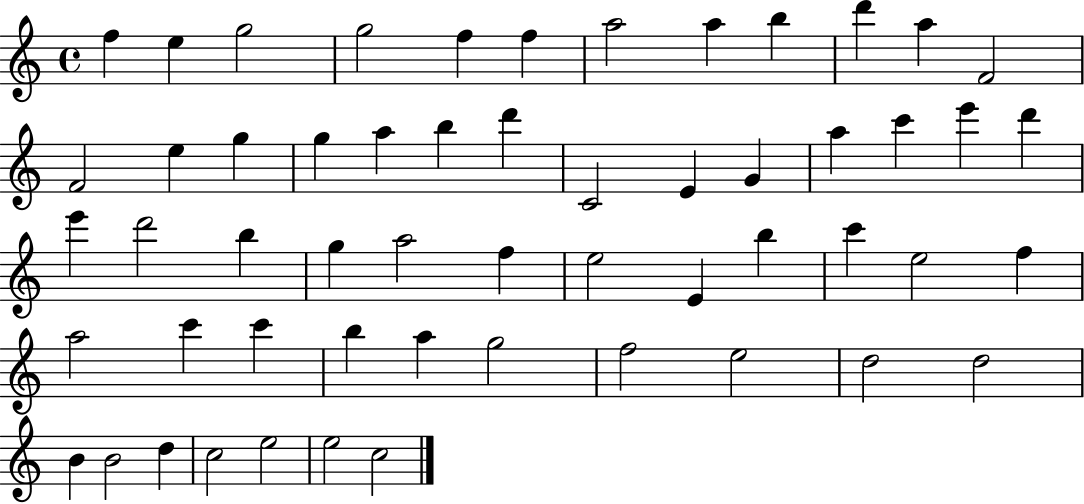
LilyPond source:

{
  \clef treble
  \time 4/4
  \defaultTimeSignature
  \key c \major
  f''4 e''4 g''2 | g''2 f''4 f''4 | a''2 a''4 b''4 | d'''4 a''4 f'2 | \break f'2 e''4 g''4 | g''4 a''4 b''4 d'''4 | c'2 e'4 g'4 | a''4 c'''4 e'''4 d'''4 | \break e'''4 d'''2 b''4 | g''4 a''2 f''4 | e''2 e'4 b''4 | c'''4 e''2 f''4 | \break a''2 c'''4 c'''4 | b''4 a''4 g''2 | f''2 e''2 | d''2 d''2 | \break b'4 b'2 d''4 | c''2 e''2 | e''2 c''2 | \bar "|."
}